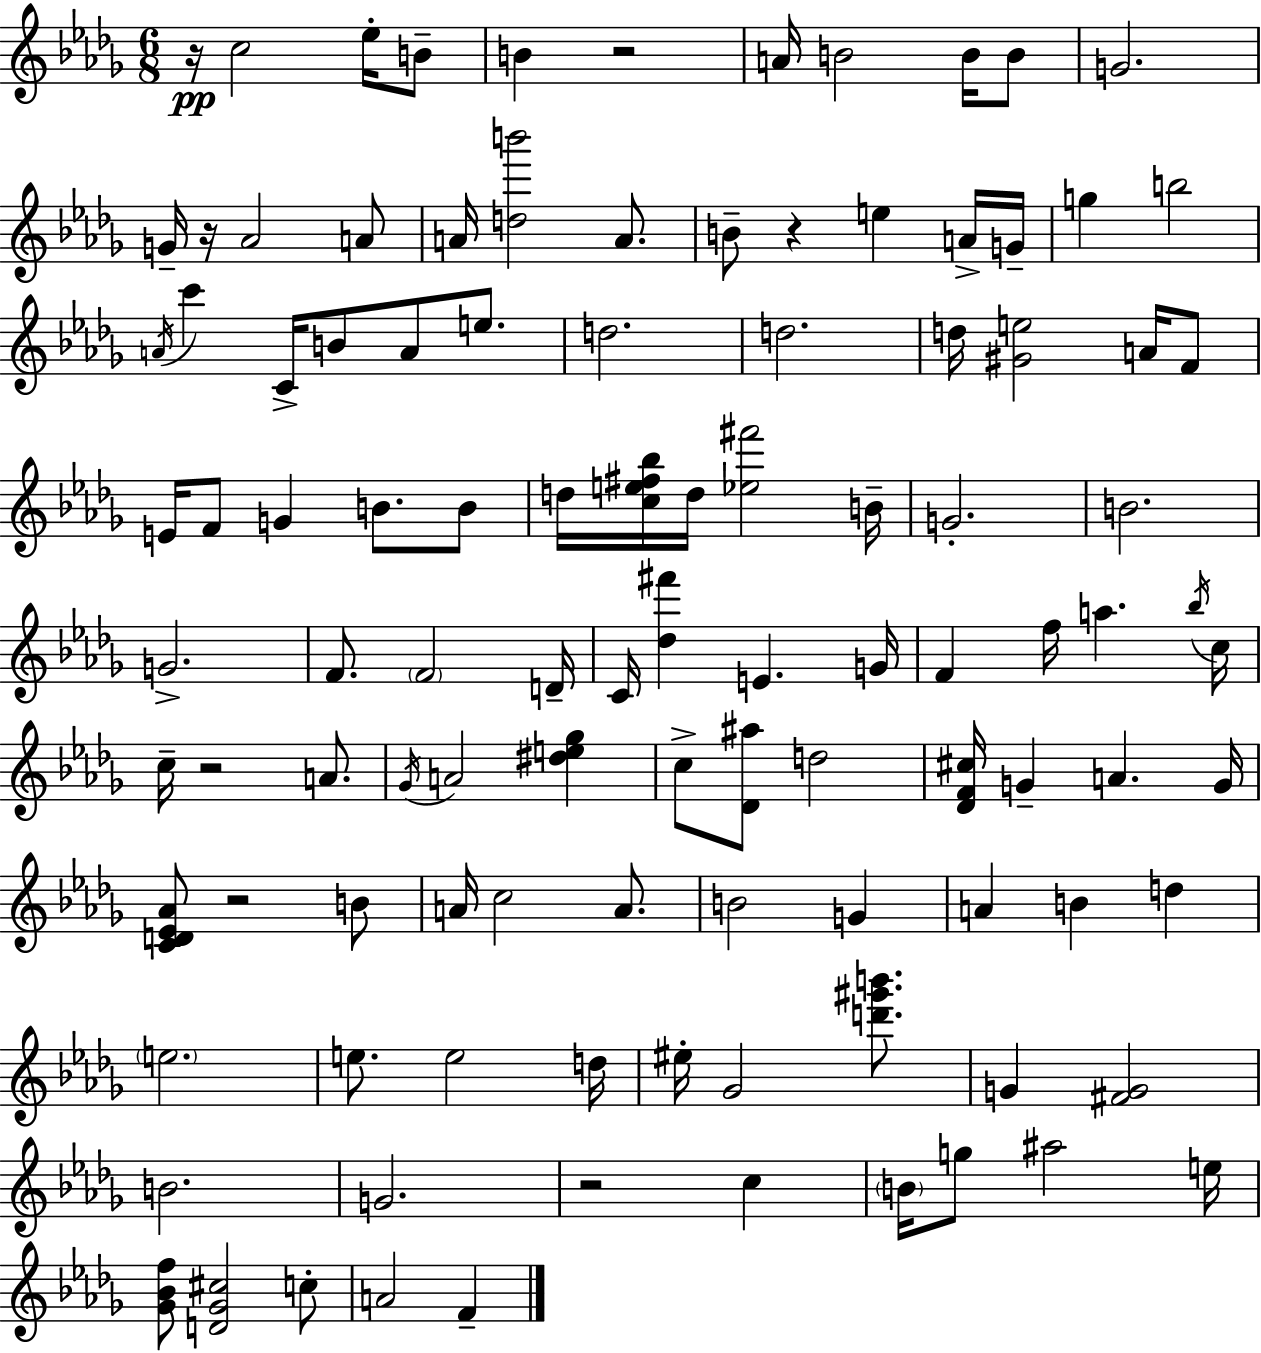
X:1
T:
M:6/8
L:1/8
K:Bbm
!pp!z/2 c4 .e/2 !tenuto!=B | =B2 z4 | =A/2 =B4 =B/2 =B | =G6 |
!tenuto!=G/2 z/2 A4 =A | =A/2 [=d=b']4 =A3/2 | !tenuto!=B z2 =e2 !accent!=A/2 !tenuto!=G/2 | =g2 =b4 |
{/=A/2} c'2 !accent!C/2 =B =A =e3/2 | =d6 | =d6 | =d/2 [^G=e]4 =A/2 F |
=E/2 F =G2 =B3/2 =B | =d/2 [c=e^fb]/2 =d/2 [_e^f']4 !tenuto!=B/2 | .=G6 | =B6 |
!accent!=G6 | F3/2 F4 !tenuto!=D/2 | C/2 [d^f']2 =E3 =G/2 | F2 f/2 =a3 {/b/2} c/2 |
!tenuto!c/2 z4 =A3/2 | {/G/2} =A4 [^d=eg]2 | !accent!c [D^a] =d4 | [DF^c]/2 !tenuto!=G2 =A3 =G/2 |
[C=DEA] z4 =B | =A/2 c4 =A3/2 | =B4 =G2 | =A2 =B2 =d2 |
=e6 | =e3/2 =e4 =d/2 | .^e/2 G4 [=d'^g'=b']3/2 | =G2 [^F=G]4 |
=B6 | =G6 | z4 c2 | =B/2 =g ^a4 =e/2 |
[GBf] [=DG^c]4 .=c | =A4 !tenuto!F2 |]